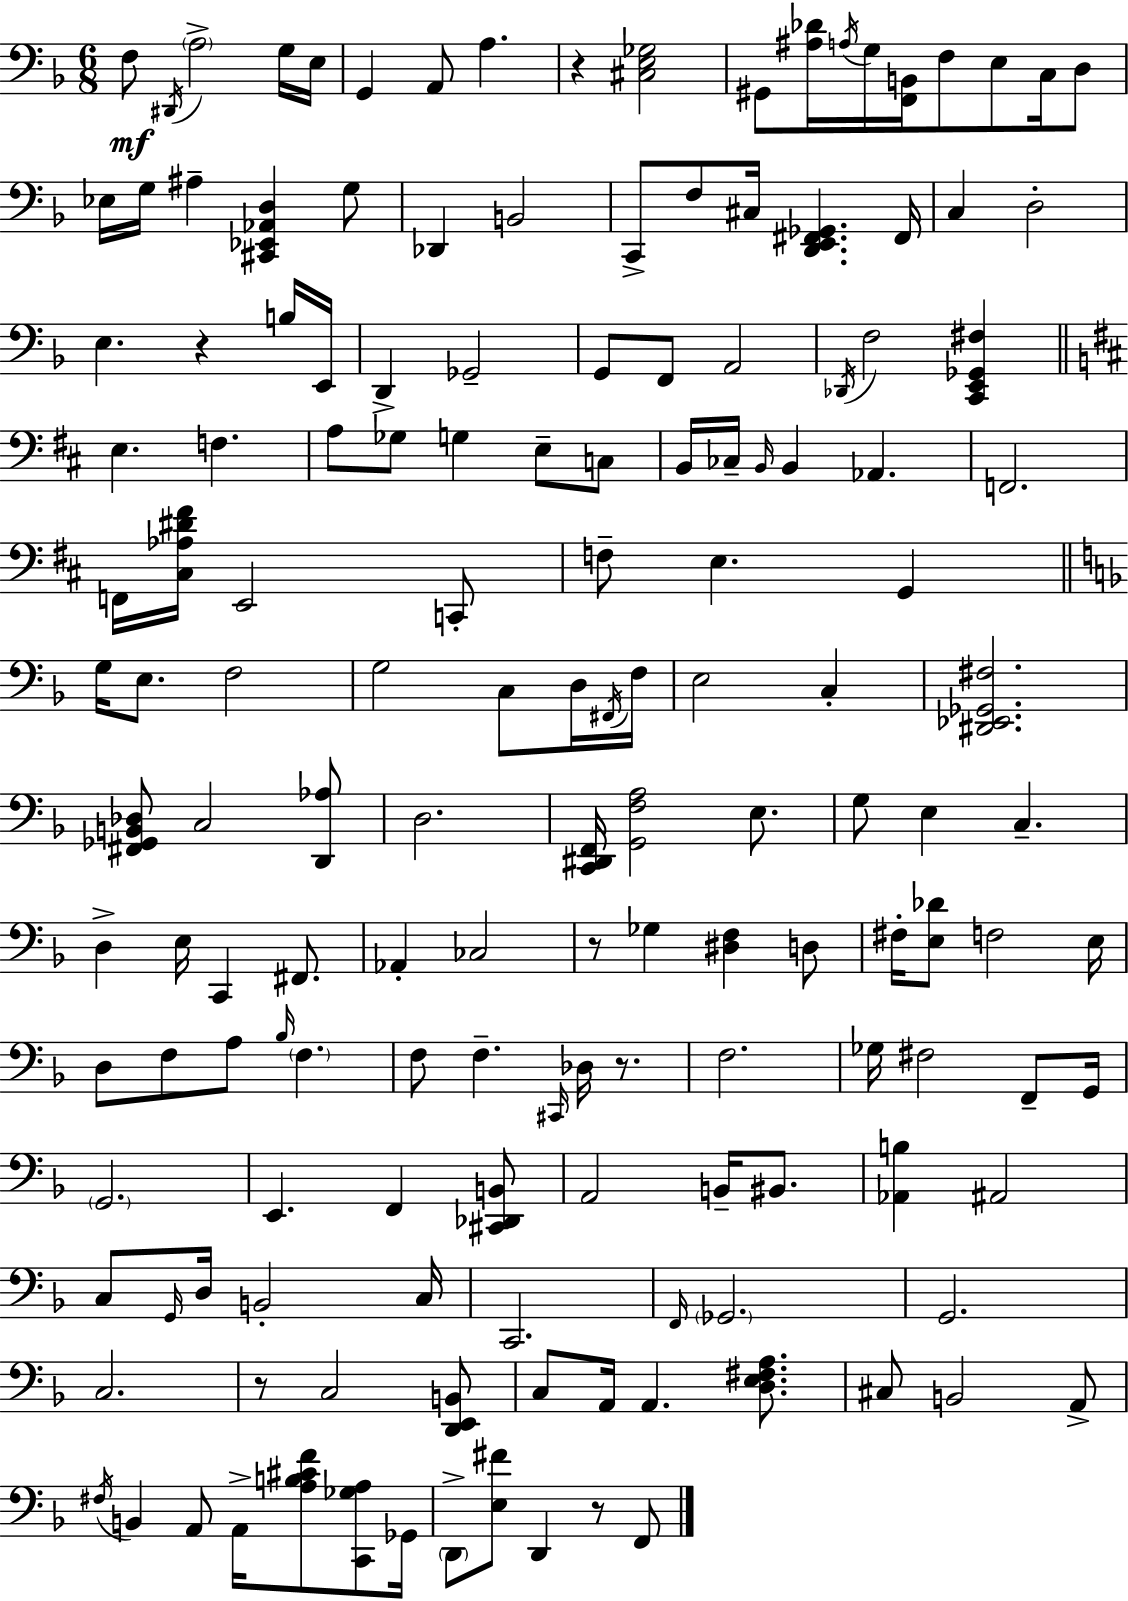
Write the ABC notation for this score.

X:1
T:
M:6/8
L:1/8
K:Dm clef=bass
!mf!F, {/^D,,/2} !accent!A,4 G,/2 E,/2 | G,,2 A,, A,3 | z2 [^C,E,_G,]4 | ^G,, [^A,_D]/2 {/=A,/2} =G,/2 [F,,=B,,]/2 F, E, C,/2 =D, |
_E,/2 G,/2 !tenuto!^A,2 [^C,,_E,,_A,,D,]2 G, | _D,,2 =B,,4 | !accent!C,, F, ^C,/2 [D,,E,,^F,,_G,,]3 ^F,,/2 | C,2 .D,4 |
E,3 z2 =B,/2 E,,/2 | !accent!D,,2 !tenuto!_G,,4 | G,, F,, A,,4 | {/_D,,/2} F,4 [C,,E,,_G,,^F,]2 ||
K:D clef=bass
E,3 =F,3 | A, _G, =G,2 !tenuto!E, =C, | B,,/2 !tenuto!_C,/2 {B,,/2} B,,2 _A,,3 | =F,,6 |
=F,,/2 [C,_A,^D^F]/2 E,,4 .=C,, | !tenuto!=F, E,3 G,,2 ||
K:F clef=bass
G,/2 E,3/2 F,4 | G,4 C, D,/2 {/^F,,/2} =F,/2 | E,4 .C,2 | [^D,,_E,,_G,,^F,]6 |
[^F,,_G,,=B,,_D,] C,4 [=D,,_A,] | D,6 | [C,,^D,,F,,]/2 [G,,F,A,]4 E,3/2 | G, E,2 !tenuto!C,3 |
!accent!D,2 E,/2 C,,2 ^F,,3/2 | ._A,,2 _C,4 | z _G,2 [^D,F,]2 =D, | .^F,/2 [E,_D] =F,4 E,/2 |
D, F, A, {B,/2} F,3 | F, !tenuto!F,3 {^C,,/2} _D,/2 z3/2 | F,6 | _G,/2 ^F,4 !tenuto!=F,, =G,,/2 |
G,,6 | E,,3 F,,2 [^C,,_D,,=B,,] | A,,4 !tenuto!=B,,/2 ^B,,3/2 | [_A,,=B,]2 ^A,,4 |
C, {G,,/2} D,/2 .=B,,4 C,/2 | C,,6 | {F,,/2} _G,,6 | G,,6 |
C,6 | z C,4 [D,,E,,=B,,] | C, A,,/2 A,,3 [D,E,^F,A,]3/2 | ^C, =B,,4 !accent!A,, |
{/^F,/2} =B,,2 A,, !accent!A,,/2 [A,=B,^C=F] [=C,,_G,A,] _G,,/2 | !accent!D,, [E,^F] D,,2 z =F,, |]